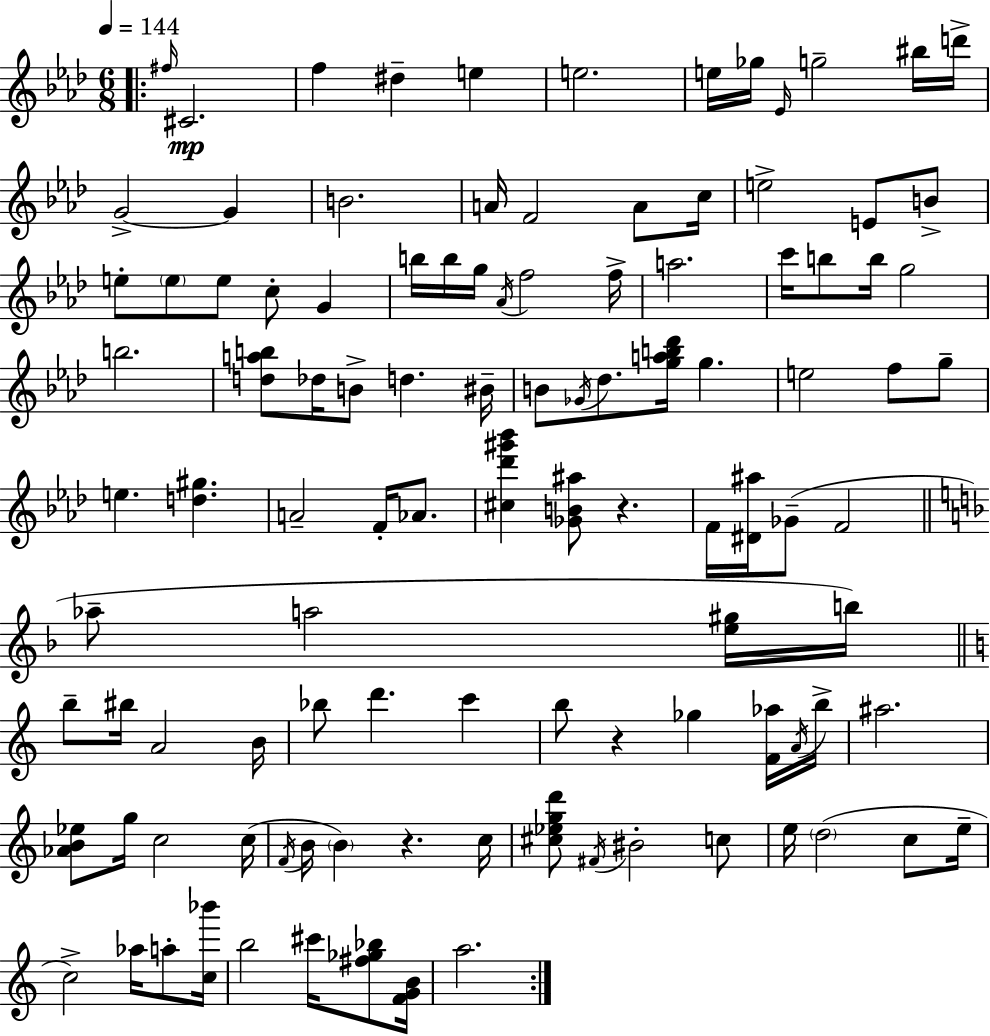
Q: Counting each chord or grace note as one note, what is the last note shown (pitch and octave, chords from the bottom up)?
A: A5